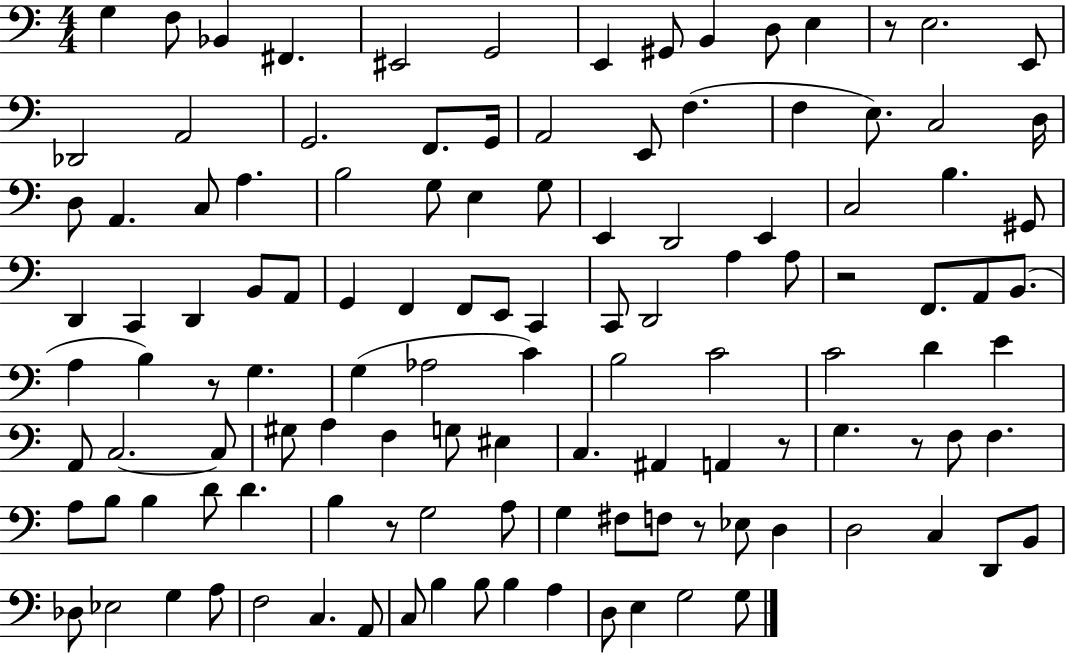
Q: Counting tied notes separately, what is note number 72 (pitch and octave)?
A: A3